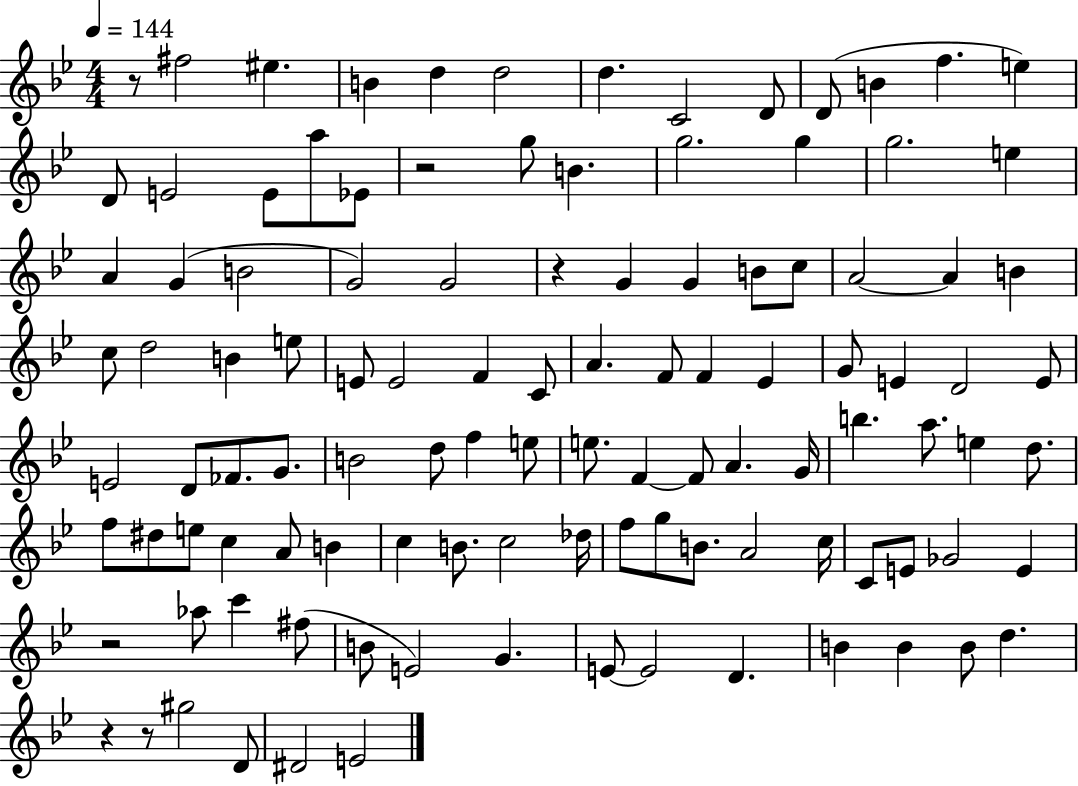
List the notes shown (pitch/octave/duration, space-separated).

R/e F#5/h E#5/q. B4/q D5/q D5/h D5/q. C4/h D4/e D4/e B4/q F5/q. E5/q D4/e E4/h E4/e A5/e Eb4/e R/h G5/e B4/q. G5/h. G5/q G5/h. E5/q A4/q G4/q B4/h G4/h G4/h R/q G4/q G4/q B4/e C5/e A4/h A4/q B4/q C5/e D5/h B4/q E5/e E4/e E4/h F4/q C4/e A4/q. F4/e F4/q Eb4/q G4/e E4/q D4/h E4/e E4/h D4/e Fb4/e. G4/e. B4/h D5/e F5/q E5/e E5/e. F4/q F4/e A4/q. G4/s B5/q. A5/e. E5/q D5/e. F5/e D#5/e E5/e C5/q A4/e B4/q C5/q B4/e. C5/h Db5/s F5/e G5/e B4/e. A4/h C5/s C4/e E4/e Gb4/h E4/q R/h Ab5/e C6/q F#5/e B4/e E4/h G4/q. E4/e E4/h D4/q. B4/q B4/q B4/e D5/q. R/q R/e G#5/h D4/e D#4/h E4/h